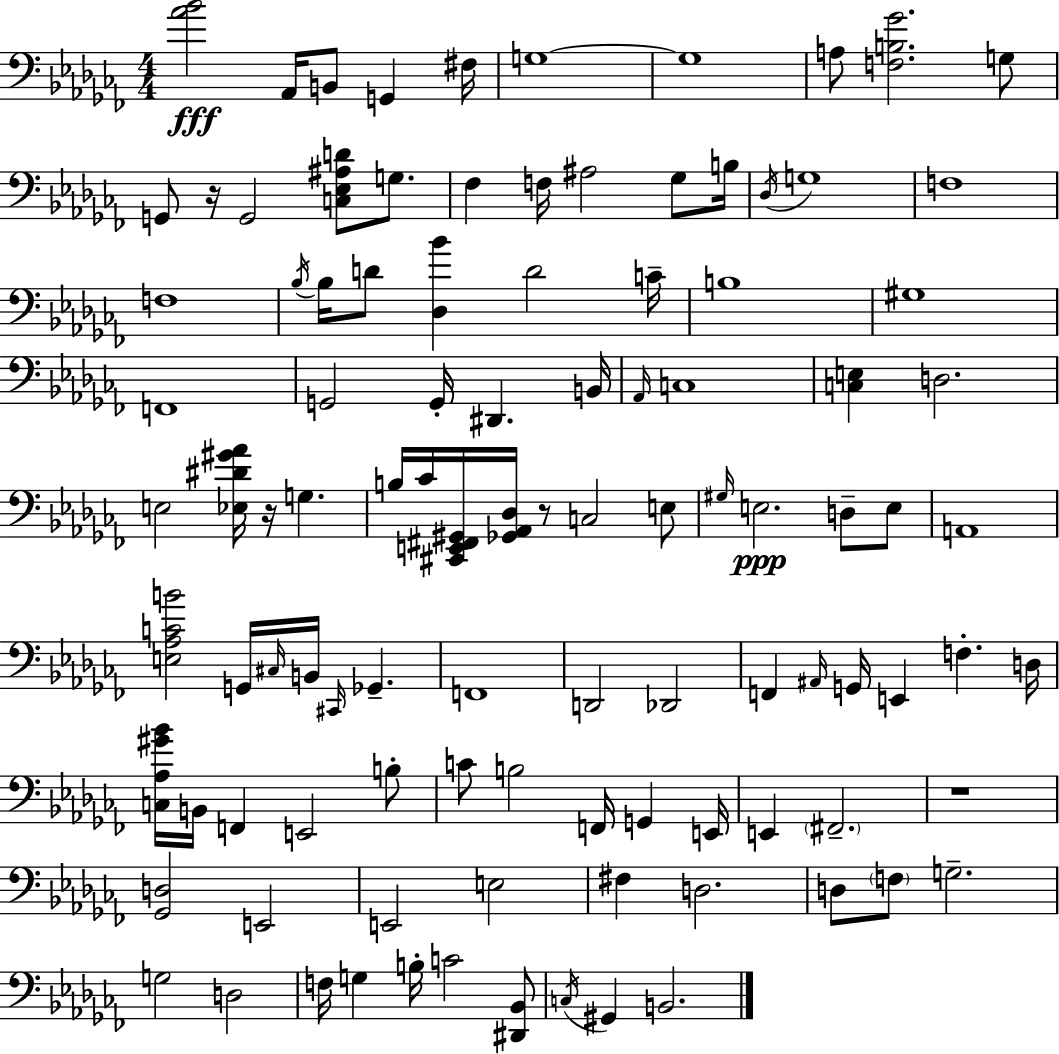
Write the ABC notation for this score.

X:1
T:
M:4/4
L:1/8
K:Abm clef=bass
!fff![AB]4 A,,/2 =B,, =G,,2 ^F,/2 | =G,8- | =G,8 | =A, [=F,=B,G]6 =G, |
=G,, z/2 =G,,4 [=C,E,^A,=D] =G,3/2 | F,2 =F,/2 ^A,4 G, =B,/2 | {/D,/2} =G,8 | =F,8 |
=F,8 | {/B,/2} B,/2 =D [_D,B]2 =D4 !tenuto!=C/2 | =B,8 | ^G,8 |
=F,,8 | =G,,4 .=G,,/2 ^D,,3 =B,,/2 | {A,,/2} =C,8 | [=C,=E,]2 =D,6 |
=E,4 [_E,^D^GA]/2 z/2 =G,3 | =B,/2 C/2 [^C,,=E,,^F,,^G,,]/2 [_G,,A,,D,]/2 z =C,4 =E, | {^G,/2} !ppp!=E,6 !tenuto!=D, =E, | =A,,8 |
[=E,A,=C=B]4 =G,,/2 {^C,/2} =B,,/2 {^C,,/2} !tenuto!_G,,3 | =F,,8 | =D,,4 _D,,4 | =F,,2 {^A,,/2} =G,,/2 =E,,2 .=F,3 =D,/2 |
[=C,A,^GB]/2 =B,,/2 =F,,2 =E,,4 .=B, | =C =B,4 =F,,/2 =G,,2 =E,,/2 | =E,,2 !tenuto!^F,,6 | z8 |
[G,,=D,]4 =E,,4 | =E,,4 =E,4 | ^F,2 =D,6 | =D, =F, !tenuto!=G,6 |
=G,4 =D,4 | =F,/2 =G,2 .=B,/2 =C4 [^D,,_B,,] | {/=C,/2} ^G,,2 =B,,6 |]